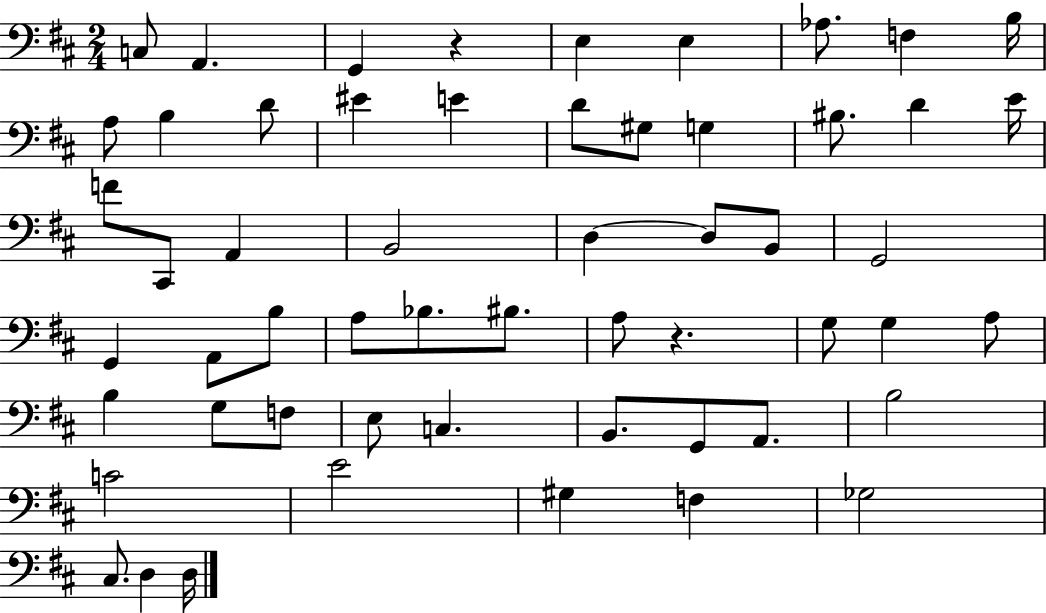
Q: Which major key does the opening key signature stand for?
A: D major